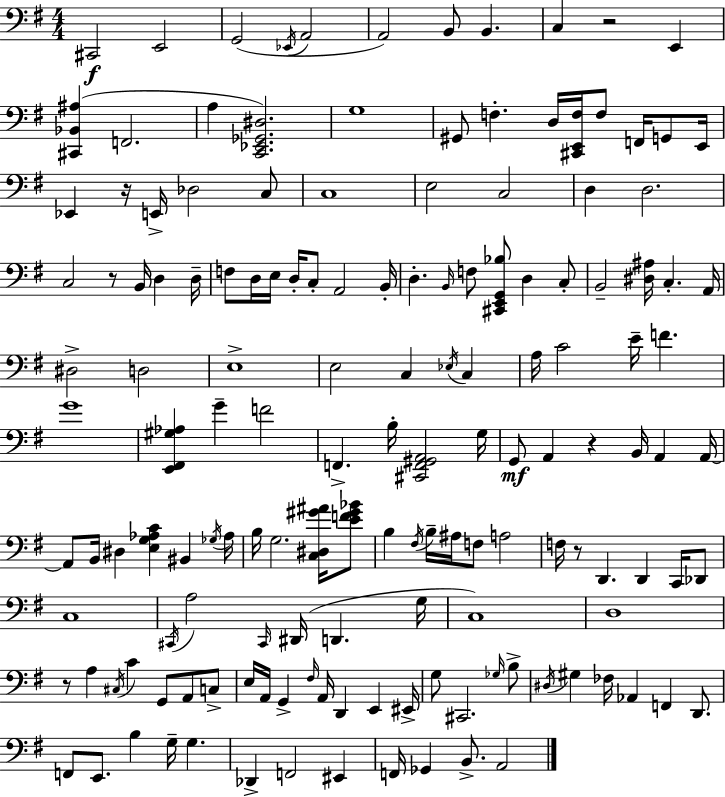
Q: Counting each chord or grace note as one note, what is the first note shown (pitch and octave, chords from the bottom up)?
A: C#2